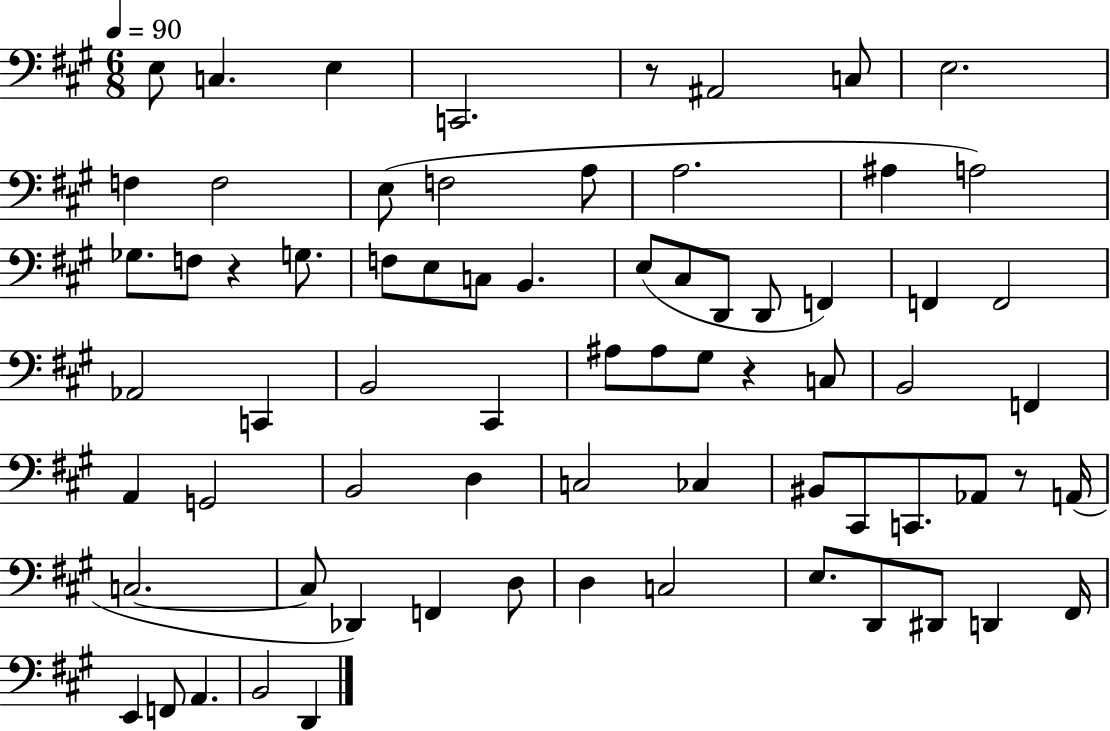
X:1
T:
M:6/8
L:1/8
Q:1/4=90
K:A clef=bass
E, =C,3 E,2 | =C,,6 | z ^A,,4 =C, | E,6 |
=F,2 =F,4 | (E, =F,4 A, | A,6 | ^A,2 =A,4) |
_G,3/2 =F, z2 =G,3/2 | =F, E, =C, B,,3 | (E, C, D,, D,, =F,,2) | =F,,2 =F,,4 |
_A,,4 =C,,2 | B,,4 C,,2 | ^A, ^A, G, z2 =C, | B,,4 =F,,2 |
A,,2 =G,,4 | B,,4 D,2 | =C,4 _C,2 | ^B,, C,, =C,,3/2 _A,, z (=A,,/2 |
=C,6- | =C, _D,,2) =F,,2 =D, | D,2 =C,4 | E,3/2 D,, ^D,, =D,,2 F,,/2 |
E,,2 =F,, A,,3 | B,,4 D,,2 |]